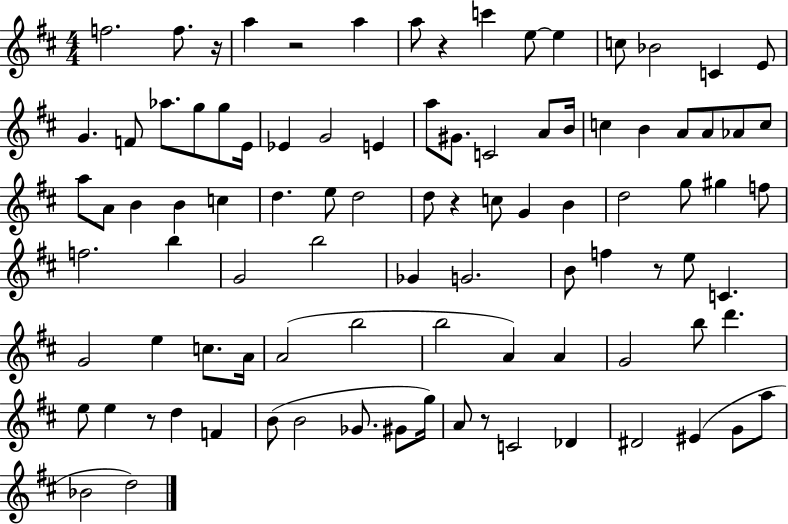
X:1
T:
M:4/4
L:1/8
K:D
=f6 =f3/2 z/2 | a2 z4 a2 | a z2 =c'2 e- e2 | =c _B4 =C2 E |
G3 =F _a3/2 g g E/2 | _E2 G4 =E2 | a ^G3/2 =C4 A B/2 | =c2 B2 A A _A =c |
a A B2 B2 =c2 | d3 e d4 | d z2 =c G2 B2 | d4 g ^g2 =f |
=f6 b2 | G4 b4 | _G2 =G6 | B =f2 z e =C3 |
G4 e2 =c3/2 A/2 | (A4 b4 | b4 A2) A2 | G4 b d'3 |
e e2 z d2 =F2 | (B B4 _G3/2 ^G =g/2) | A z =C4 _D2 | ^D4 (^E2 G a |
_B4 d4) |]